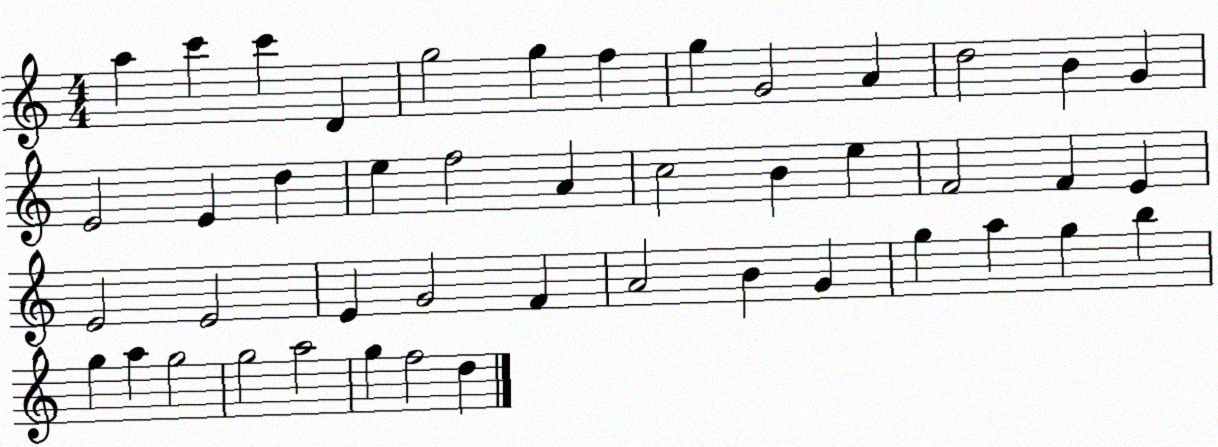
X:1
T:
M:4/4
L:1/8
K:C
a2 c'2 c'2 D2 | g4 g2 f2 | g2 G4 A2 | d4 B2 G2 |
E4 E2 d2 | e2 f4 A2 | c4 B2 e2 | F4 F2 E2 |
E4 E4 | E2 G4 F2 | A4 B2 G2 | g2 a2 g2 b2 |
g2 a2 g4 | g4 a4 | g2 f4 d2 |]